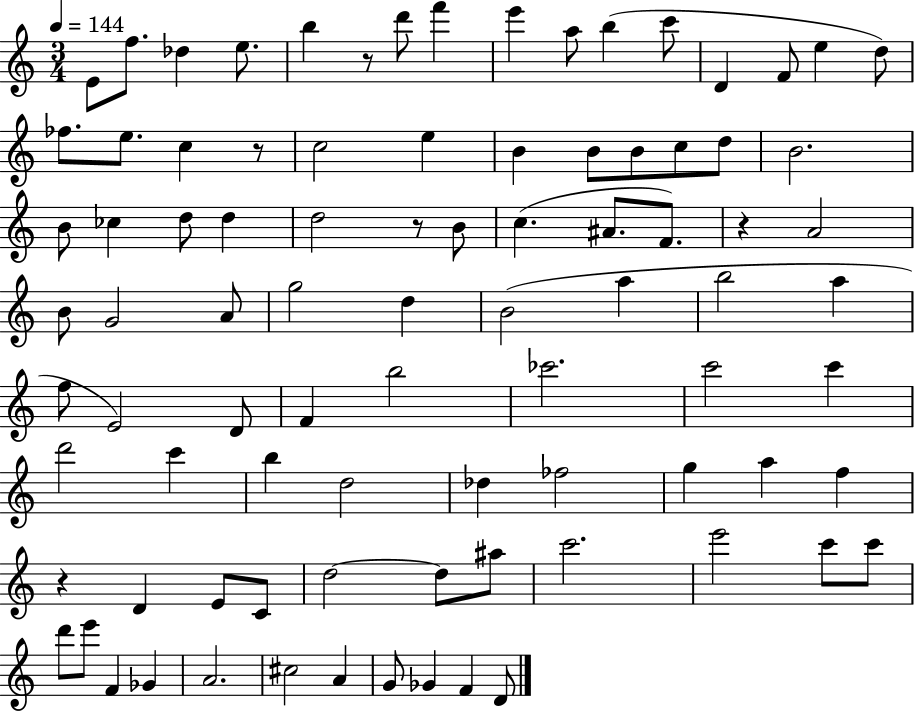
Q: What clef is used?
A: treble